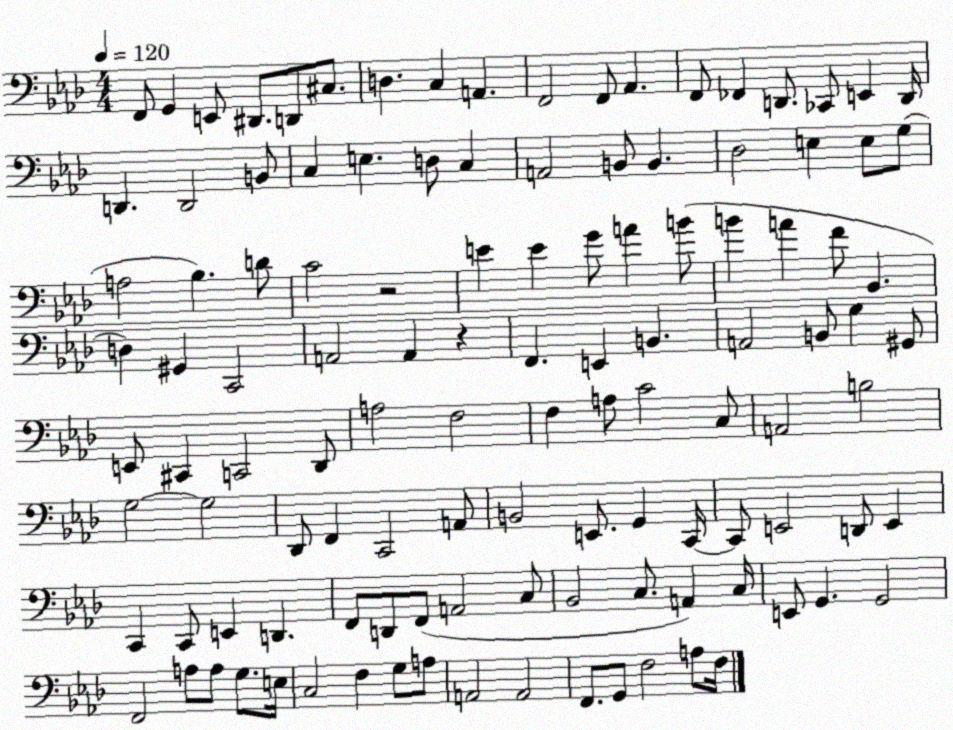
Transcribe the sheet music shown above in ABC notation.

X:1
T:
M:4/4
L:1/8
Q:1/4=120
K:Ab clef=bass
F,, G,,2 =E,, ^D,,3/2 =D,, ^C,3/2 | =D,3 C,2 =A,,3 | F,,4 F,, A,,3 | F,, _F,,2 =D,,3/2 _C,, =E,,2 =D,,/2 |
=D,,3 =D,,4 =B,, | C,2 =E,3 =D, C,2 | =A,,4 =B,, =B,,3 | D,4 =E,2 =E, (G, |
=A,4 B,3) =D | C4 z4 | =E2 =E2 G =A2 (=B | =B2 =A2 F _B,,3 |
=D,2) ^G,,2 C,,4 | =A,,4 =A,,2 z2 | F,,3 =E,,2 =B,,3 | =A,,4 =B,, G,2 ^G,, |
=E,, ^C,,2 =C,,4 D,, | =A,4 F,4 | F,2 =A, C4 C, | =A,,4 =B,4 |
G,4- G,4 | D,, F,,2 C,,4 =A,, | =B,,4 =E,,3/2 G,,2 C,,/2- | C,, =E,,4 =D,, =E,,2 |
C,,2 C,, =E,,2 =D,,3 | F,, =D,, (F,, =A,,4 C, | B,,4 C,3/2 =A,,2) C,/2 | =E,, G,,3 G,,4 |
F,,4 =A, =A, G,3/2 =E,/2 | C,4 F,2 G, =A, | =A,,4 =A,,4 | F,,3/2 G,, F,4 =A, F,/2 |]